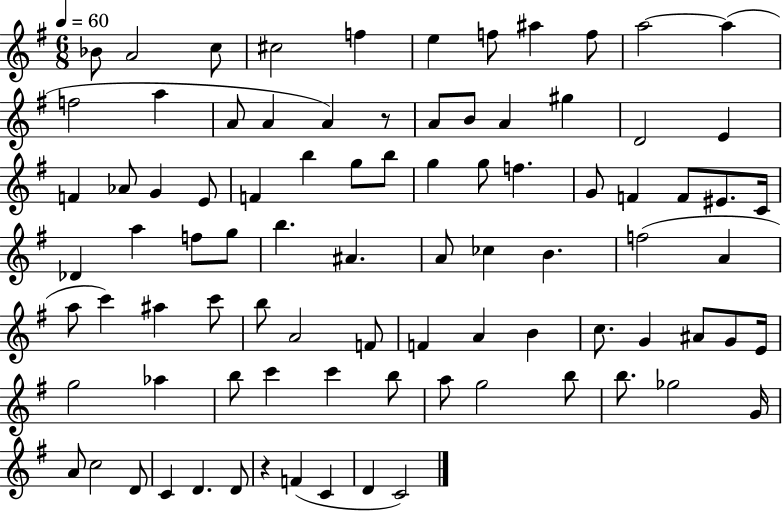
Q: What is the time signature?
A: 6/8